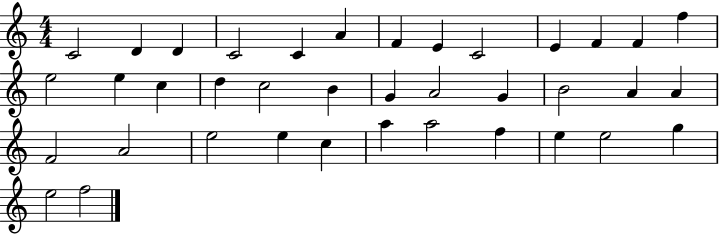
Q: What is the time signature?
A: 4/4